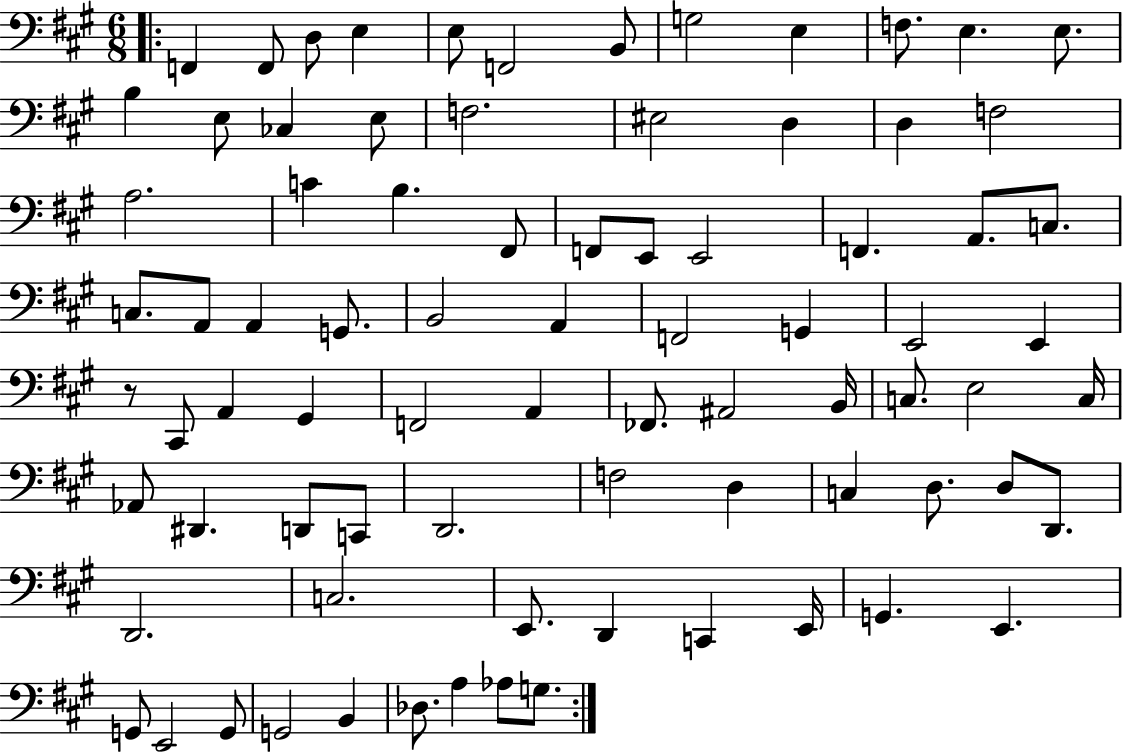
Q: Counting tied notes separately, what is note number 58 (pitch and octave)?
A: F3